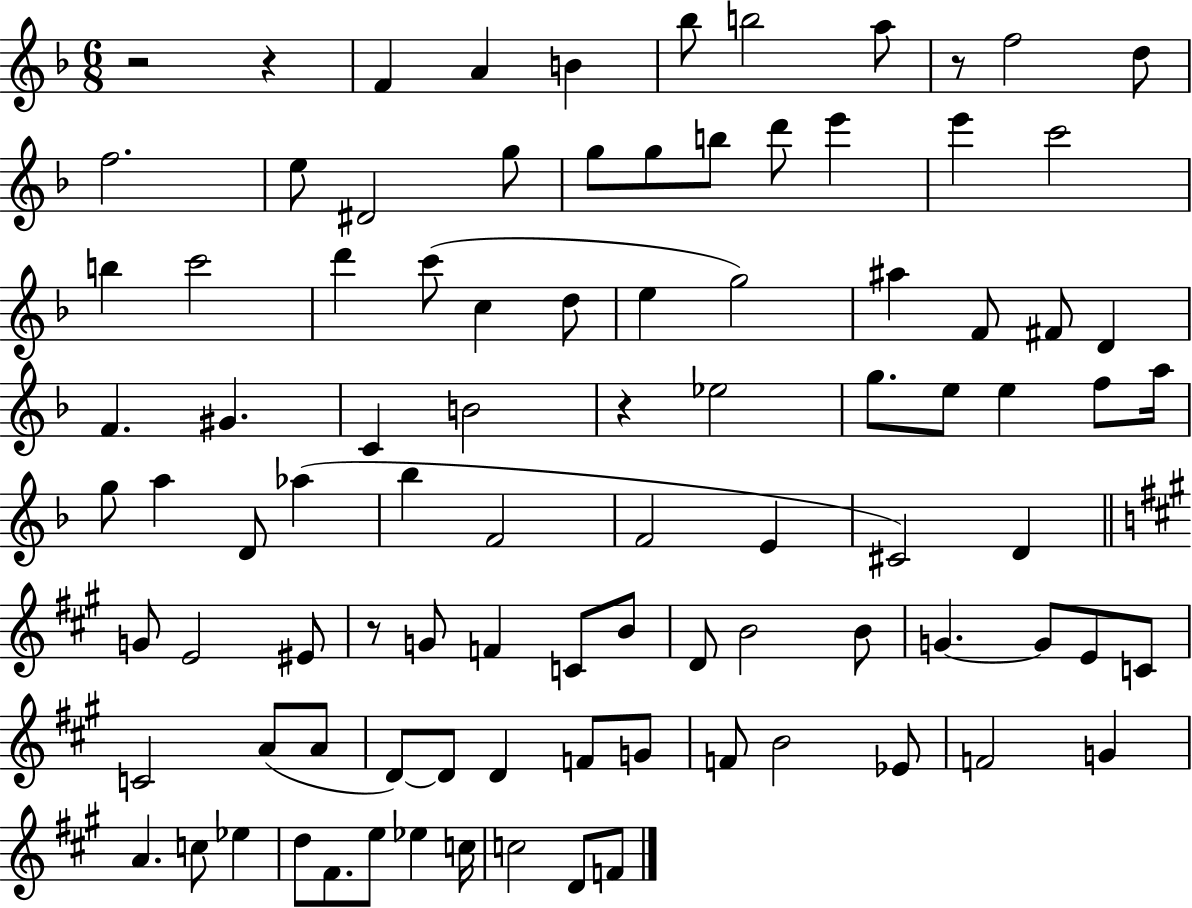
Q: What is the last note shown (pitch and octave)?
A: F4